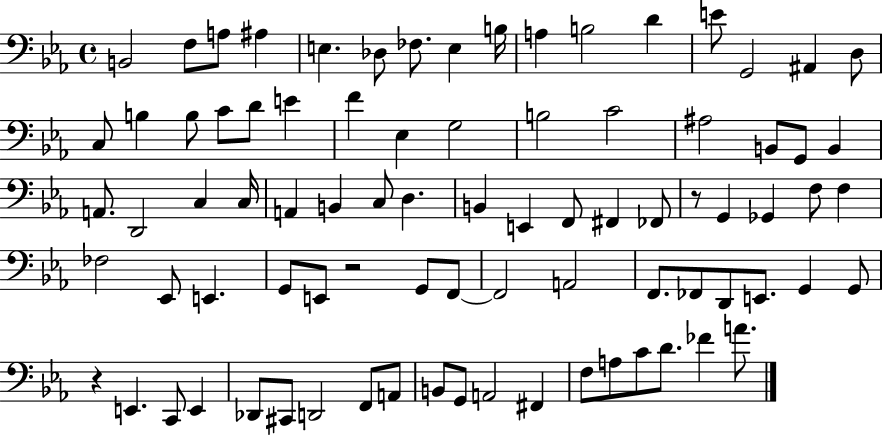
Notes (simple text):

B2/h F3/e A3/e A#3/q E3/q. Db3/e Fb3/e. E3/q B3/s A3/q B3/h D4/q E4/e G2/h A#2/q D3/e C3/e B3/q B3/e C4/e D4/e E4/q F4/q Eb3/q G3/h B3/h C4/h A#3/h B2/e G2/e B2/q A2/e. D2/h C3/q C3/s A2/q B2/q C3/e D3/q. B2/q E2/q F2/e F#2/q Fb2/e R/e G2/q Gb2/q F3/e F3/q Fb3/h Eb2/e E2/q. G2/e E2/e R/h G2/e F2/e F2/h A2/h F2/e. Fb2/e D2/e E2/e. G2/q G2/e R/q E2/q. C2/e E2/q Db2/e C#2/e D2/h F2/e A2/e B2/e G2/e A2/h F#2/q F3/e A3/e C4/e D4/e. Fb4/q A4/e.